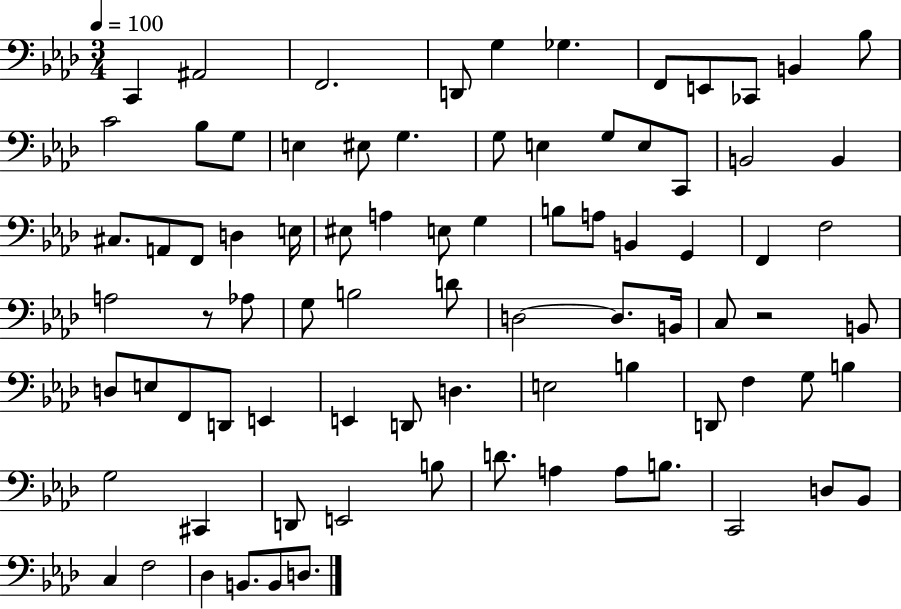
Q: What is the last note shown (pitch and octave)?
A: D3